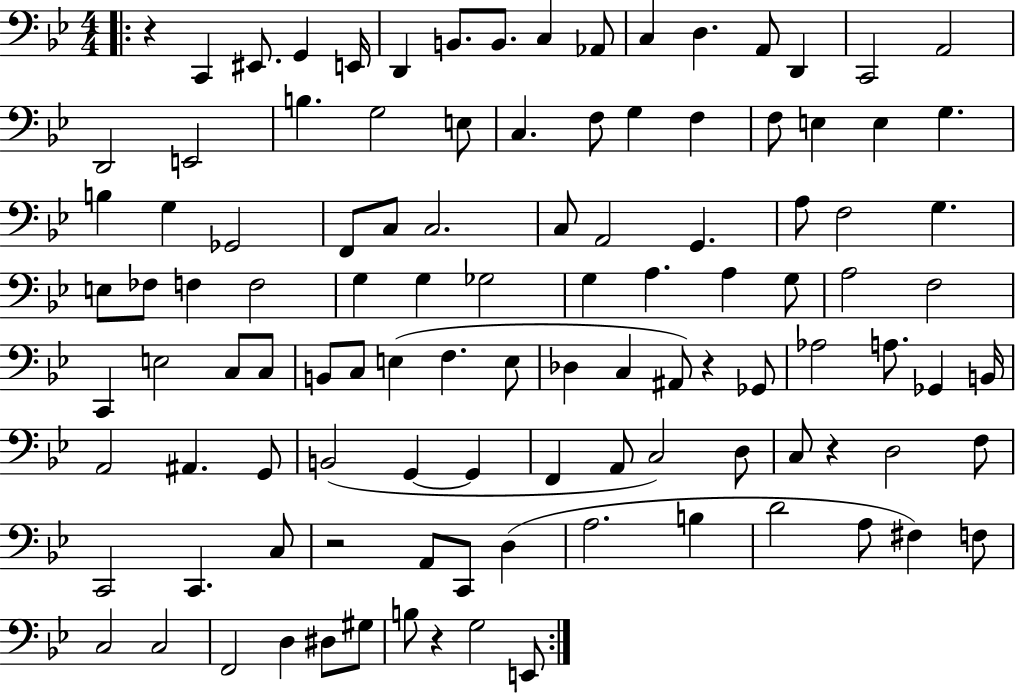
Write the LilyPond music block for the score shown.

{
  \clef bass
  \numericTimeSignature
  \time 4/4
  \key bes \major
  \repeat volta 2 { \bar ".|:" r4 c,4 eis,8. g,4 e,16 | d,4 b,8. b,8. c4 aes,8 | c4 d4. a,8 d,4 | c,2 a,2 | \break d,2 e,2 | b4. g2 e8 | c4. f8 g4 f4 | f8 e4 e4 g4. | \break b4 g4 ges,2 | f,8 c8 c2. | c8 a,2 g,4. | a8 f2 g4. | \break e8 fes8 f4 f2 | g4 g4 ges2 | g4 a4. a4 g8 | a2 f2 | \break c,4 e2 c8 c8 | b,8 c8 e4( f4. e8 | des4 c4 ais,8) r4 ges,8 | aes2 a8. ges,4 b,16 | \break a,2 ais,4. g,8 | b,2( g,4~ g,4 | f,4 a,8 c2) d8 | c8 r4 d2 f8 | \break c,2 c,4. c8 | r2 a,8 c,8 d4( | a2. b4 | d'2 a8 fis4) f8 | \break c2 c2 | f,2 d4 dis8 gis8 | b8 r4 g2 e,8 | }
}